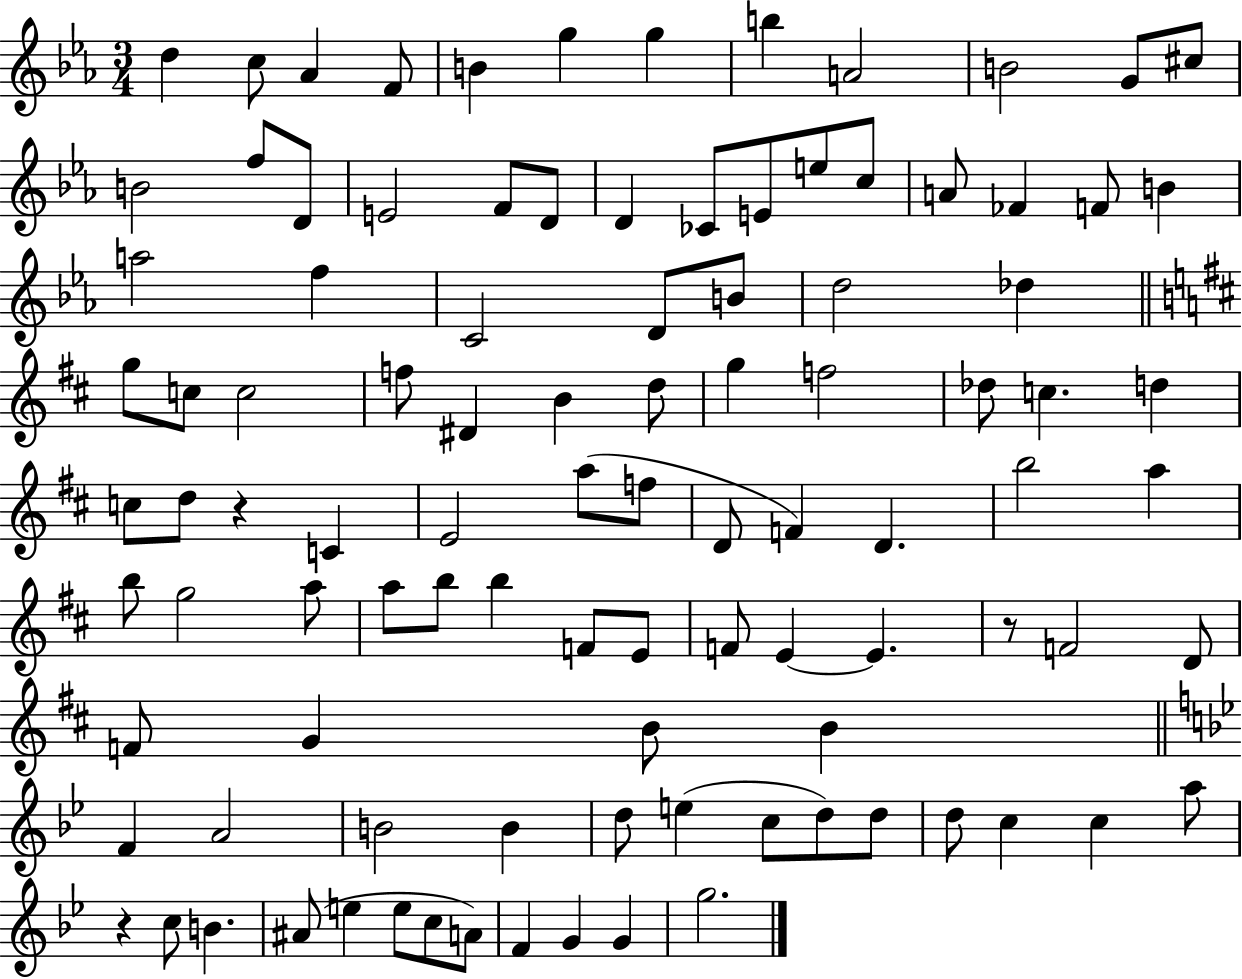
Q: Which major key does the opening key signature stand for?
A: Eb major